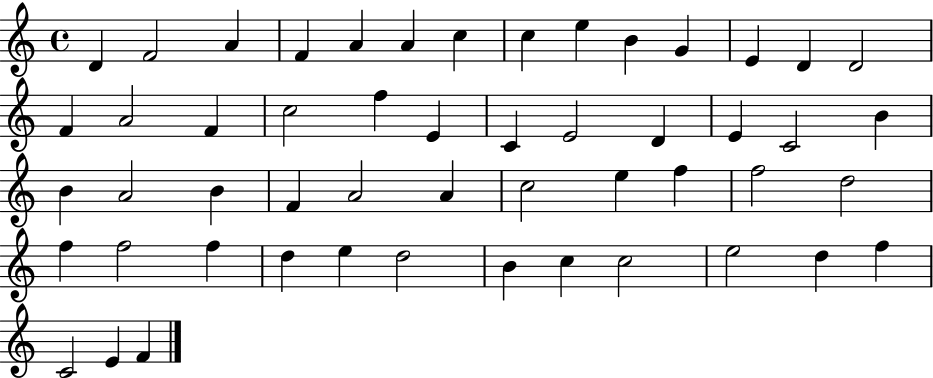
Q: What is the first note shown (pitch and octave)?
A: D4